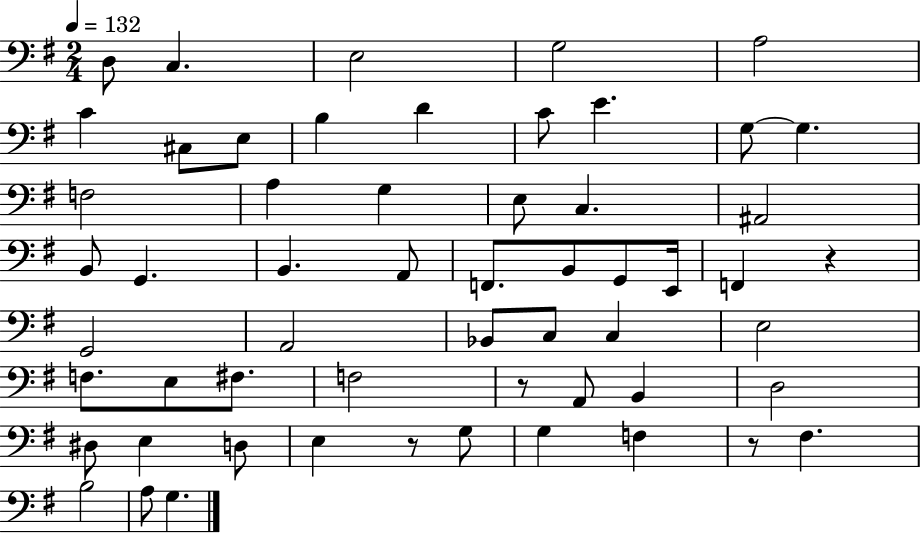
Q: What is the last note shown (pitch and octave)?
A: G3